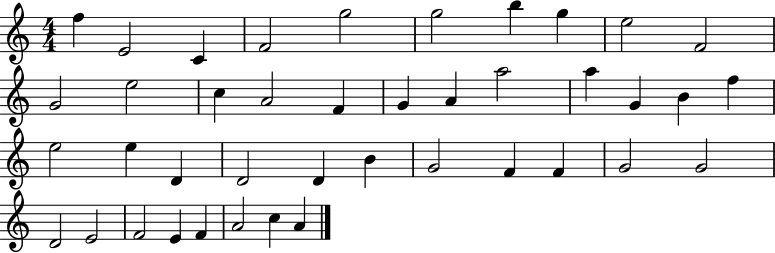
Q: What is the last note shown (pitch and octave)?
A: A4